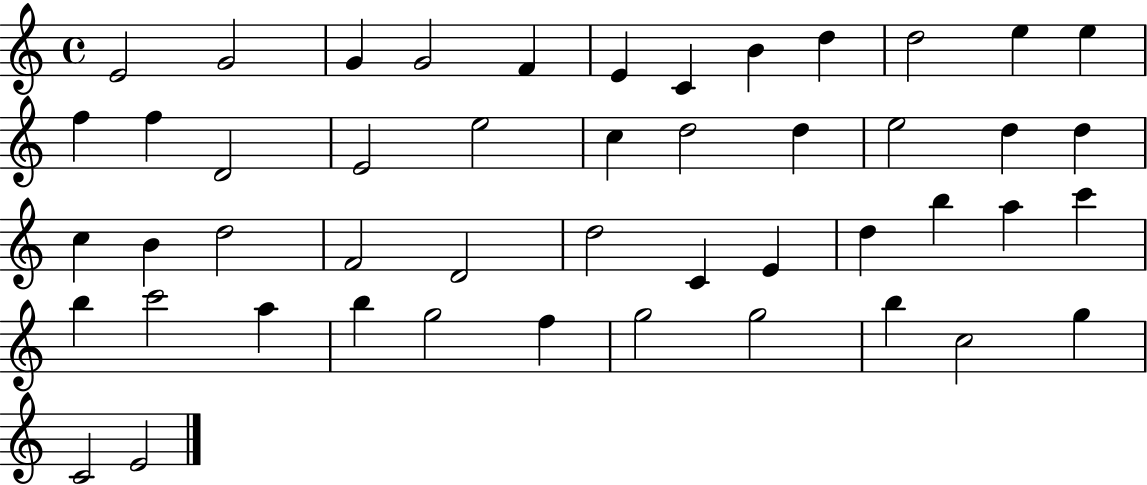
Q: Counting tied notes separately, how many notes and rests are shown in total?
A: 48